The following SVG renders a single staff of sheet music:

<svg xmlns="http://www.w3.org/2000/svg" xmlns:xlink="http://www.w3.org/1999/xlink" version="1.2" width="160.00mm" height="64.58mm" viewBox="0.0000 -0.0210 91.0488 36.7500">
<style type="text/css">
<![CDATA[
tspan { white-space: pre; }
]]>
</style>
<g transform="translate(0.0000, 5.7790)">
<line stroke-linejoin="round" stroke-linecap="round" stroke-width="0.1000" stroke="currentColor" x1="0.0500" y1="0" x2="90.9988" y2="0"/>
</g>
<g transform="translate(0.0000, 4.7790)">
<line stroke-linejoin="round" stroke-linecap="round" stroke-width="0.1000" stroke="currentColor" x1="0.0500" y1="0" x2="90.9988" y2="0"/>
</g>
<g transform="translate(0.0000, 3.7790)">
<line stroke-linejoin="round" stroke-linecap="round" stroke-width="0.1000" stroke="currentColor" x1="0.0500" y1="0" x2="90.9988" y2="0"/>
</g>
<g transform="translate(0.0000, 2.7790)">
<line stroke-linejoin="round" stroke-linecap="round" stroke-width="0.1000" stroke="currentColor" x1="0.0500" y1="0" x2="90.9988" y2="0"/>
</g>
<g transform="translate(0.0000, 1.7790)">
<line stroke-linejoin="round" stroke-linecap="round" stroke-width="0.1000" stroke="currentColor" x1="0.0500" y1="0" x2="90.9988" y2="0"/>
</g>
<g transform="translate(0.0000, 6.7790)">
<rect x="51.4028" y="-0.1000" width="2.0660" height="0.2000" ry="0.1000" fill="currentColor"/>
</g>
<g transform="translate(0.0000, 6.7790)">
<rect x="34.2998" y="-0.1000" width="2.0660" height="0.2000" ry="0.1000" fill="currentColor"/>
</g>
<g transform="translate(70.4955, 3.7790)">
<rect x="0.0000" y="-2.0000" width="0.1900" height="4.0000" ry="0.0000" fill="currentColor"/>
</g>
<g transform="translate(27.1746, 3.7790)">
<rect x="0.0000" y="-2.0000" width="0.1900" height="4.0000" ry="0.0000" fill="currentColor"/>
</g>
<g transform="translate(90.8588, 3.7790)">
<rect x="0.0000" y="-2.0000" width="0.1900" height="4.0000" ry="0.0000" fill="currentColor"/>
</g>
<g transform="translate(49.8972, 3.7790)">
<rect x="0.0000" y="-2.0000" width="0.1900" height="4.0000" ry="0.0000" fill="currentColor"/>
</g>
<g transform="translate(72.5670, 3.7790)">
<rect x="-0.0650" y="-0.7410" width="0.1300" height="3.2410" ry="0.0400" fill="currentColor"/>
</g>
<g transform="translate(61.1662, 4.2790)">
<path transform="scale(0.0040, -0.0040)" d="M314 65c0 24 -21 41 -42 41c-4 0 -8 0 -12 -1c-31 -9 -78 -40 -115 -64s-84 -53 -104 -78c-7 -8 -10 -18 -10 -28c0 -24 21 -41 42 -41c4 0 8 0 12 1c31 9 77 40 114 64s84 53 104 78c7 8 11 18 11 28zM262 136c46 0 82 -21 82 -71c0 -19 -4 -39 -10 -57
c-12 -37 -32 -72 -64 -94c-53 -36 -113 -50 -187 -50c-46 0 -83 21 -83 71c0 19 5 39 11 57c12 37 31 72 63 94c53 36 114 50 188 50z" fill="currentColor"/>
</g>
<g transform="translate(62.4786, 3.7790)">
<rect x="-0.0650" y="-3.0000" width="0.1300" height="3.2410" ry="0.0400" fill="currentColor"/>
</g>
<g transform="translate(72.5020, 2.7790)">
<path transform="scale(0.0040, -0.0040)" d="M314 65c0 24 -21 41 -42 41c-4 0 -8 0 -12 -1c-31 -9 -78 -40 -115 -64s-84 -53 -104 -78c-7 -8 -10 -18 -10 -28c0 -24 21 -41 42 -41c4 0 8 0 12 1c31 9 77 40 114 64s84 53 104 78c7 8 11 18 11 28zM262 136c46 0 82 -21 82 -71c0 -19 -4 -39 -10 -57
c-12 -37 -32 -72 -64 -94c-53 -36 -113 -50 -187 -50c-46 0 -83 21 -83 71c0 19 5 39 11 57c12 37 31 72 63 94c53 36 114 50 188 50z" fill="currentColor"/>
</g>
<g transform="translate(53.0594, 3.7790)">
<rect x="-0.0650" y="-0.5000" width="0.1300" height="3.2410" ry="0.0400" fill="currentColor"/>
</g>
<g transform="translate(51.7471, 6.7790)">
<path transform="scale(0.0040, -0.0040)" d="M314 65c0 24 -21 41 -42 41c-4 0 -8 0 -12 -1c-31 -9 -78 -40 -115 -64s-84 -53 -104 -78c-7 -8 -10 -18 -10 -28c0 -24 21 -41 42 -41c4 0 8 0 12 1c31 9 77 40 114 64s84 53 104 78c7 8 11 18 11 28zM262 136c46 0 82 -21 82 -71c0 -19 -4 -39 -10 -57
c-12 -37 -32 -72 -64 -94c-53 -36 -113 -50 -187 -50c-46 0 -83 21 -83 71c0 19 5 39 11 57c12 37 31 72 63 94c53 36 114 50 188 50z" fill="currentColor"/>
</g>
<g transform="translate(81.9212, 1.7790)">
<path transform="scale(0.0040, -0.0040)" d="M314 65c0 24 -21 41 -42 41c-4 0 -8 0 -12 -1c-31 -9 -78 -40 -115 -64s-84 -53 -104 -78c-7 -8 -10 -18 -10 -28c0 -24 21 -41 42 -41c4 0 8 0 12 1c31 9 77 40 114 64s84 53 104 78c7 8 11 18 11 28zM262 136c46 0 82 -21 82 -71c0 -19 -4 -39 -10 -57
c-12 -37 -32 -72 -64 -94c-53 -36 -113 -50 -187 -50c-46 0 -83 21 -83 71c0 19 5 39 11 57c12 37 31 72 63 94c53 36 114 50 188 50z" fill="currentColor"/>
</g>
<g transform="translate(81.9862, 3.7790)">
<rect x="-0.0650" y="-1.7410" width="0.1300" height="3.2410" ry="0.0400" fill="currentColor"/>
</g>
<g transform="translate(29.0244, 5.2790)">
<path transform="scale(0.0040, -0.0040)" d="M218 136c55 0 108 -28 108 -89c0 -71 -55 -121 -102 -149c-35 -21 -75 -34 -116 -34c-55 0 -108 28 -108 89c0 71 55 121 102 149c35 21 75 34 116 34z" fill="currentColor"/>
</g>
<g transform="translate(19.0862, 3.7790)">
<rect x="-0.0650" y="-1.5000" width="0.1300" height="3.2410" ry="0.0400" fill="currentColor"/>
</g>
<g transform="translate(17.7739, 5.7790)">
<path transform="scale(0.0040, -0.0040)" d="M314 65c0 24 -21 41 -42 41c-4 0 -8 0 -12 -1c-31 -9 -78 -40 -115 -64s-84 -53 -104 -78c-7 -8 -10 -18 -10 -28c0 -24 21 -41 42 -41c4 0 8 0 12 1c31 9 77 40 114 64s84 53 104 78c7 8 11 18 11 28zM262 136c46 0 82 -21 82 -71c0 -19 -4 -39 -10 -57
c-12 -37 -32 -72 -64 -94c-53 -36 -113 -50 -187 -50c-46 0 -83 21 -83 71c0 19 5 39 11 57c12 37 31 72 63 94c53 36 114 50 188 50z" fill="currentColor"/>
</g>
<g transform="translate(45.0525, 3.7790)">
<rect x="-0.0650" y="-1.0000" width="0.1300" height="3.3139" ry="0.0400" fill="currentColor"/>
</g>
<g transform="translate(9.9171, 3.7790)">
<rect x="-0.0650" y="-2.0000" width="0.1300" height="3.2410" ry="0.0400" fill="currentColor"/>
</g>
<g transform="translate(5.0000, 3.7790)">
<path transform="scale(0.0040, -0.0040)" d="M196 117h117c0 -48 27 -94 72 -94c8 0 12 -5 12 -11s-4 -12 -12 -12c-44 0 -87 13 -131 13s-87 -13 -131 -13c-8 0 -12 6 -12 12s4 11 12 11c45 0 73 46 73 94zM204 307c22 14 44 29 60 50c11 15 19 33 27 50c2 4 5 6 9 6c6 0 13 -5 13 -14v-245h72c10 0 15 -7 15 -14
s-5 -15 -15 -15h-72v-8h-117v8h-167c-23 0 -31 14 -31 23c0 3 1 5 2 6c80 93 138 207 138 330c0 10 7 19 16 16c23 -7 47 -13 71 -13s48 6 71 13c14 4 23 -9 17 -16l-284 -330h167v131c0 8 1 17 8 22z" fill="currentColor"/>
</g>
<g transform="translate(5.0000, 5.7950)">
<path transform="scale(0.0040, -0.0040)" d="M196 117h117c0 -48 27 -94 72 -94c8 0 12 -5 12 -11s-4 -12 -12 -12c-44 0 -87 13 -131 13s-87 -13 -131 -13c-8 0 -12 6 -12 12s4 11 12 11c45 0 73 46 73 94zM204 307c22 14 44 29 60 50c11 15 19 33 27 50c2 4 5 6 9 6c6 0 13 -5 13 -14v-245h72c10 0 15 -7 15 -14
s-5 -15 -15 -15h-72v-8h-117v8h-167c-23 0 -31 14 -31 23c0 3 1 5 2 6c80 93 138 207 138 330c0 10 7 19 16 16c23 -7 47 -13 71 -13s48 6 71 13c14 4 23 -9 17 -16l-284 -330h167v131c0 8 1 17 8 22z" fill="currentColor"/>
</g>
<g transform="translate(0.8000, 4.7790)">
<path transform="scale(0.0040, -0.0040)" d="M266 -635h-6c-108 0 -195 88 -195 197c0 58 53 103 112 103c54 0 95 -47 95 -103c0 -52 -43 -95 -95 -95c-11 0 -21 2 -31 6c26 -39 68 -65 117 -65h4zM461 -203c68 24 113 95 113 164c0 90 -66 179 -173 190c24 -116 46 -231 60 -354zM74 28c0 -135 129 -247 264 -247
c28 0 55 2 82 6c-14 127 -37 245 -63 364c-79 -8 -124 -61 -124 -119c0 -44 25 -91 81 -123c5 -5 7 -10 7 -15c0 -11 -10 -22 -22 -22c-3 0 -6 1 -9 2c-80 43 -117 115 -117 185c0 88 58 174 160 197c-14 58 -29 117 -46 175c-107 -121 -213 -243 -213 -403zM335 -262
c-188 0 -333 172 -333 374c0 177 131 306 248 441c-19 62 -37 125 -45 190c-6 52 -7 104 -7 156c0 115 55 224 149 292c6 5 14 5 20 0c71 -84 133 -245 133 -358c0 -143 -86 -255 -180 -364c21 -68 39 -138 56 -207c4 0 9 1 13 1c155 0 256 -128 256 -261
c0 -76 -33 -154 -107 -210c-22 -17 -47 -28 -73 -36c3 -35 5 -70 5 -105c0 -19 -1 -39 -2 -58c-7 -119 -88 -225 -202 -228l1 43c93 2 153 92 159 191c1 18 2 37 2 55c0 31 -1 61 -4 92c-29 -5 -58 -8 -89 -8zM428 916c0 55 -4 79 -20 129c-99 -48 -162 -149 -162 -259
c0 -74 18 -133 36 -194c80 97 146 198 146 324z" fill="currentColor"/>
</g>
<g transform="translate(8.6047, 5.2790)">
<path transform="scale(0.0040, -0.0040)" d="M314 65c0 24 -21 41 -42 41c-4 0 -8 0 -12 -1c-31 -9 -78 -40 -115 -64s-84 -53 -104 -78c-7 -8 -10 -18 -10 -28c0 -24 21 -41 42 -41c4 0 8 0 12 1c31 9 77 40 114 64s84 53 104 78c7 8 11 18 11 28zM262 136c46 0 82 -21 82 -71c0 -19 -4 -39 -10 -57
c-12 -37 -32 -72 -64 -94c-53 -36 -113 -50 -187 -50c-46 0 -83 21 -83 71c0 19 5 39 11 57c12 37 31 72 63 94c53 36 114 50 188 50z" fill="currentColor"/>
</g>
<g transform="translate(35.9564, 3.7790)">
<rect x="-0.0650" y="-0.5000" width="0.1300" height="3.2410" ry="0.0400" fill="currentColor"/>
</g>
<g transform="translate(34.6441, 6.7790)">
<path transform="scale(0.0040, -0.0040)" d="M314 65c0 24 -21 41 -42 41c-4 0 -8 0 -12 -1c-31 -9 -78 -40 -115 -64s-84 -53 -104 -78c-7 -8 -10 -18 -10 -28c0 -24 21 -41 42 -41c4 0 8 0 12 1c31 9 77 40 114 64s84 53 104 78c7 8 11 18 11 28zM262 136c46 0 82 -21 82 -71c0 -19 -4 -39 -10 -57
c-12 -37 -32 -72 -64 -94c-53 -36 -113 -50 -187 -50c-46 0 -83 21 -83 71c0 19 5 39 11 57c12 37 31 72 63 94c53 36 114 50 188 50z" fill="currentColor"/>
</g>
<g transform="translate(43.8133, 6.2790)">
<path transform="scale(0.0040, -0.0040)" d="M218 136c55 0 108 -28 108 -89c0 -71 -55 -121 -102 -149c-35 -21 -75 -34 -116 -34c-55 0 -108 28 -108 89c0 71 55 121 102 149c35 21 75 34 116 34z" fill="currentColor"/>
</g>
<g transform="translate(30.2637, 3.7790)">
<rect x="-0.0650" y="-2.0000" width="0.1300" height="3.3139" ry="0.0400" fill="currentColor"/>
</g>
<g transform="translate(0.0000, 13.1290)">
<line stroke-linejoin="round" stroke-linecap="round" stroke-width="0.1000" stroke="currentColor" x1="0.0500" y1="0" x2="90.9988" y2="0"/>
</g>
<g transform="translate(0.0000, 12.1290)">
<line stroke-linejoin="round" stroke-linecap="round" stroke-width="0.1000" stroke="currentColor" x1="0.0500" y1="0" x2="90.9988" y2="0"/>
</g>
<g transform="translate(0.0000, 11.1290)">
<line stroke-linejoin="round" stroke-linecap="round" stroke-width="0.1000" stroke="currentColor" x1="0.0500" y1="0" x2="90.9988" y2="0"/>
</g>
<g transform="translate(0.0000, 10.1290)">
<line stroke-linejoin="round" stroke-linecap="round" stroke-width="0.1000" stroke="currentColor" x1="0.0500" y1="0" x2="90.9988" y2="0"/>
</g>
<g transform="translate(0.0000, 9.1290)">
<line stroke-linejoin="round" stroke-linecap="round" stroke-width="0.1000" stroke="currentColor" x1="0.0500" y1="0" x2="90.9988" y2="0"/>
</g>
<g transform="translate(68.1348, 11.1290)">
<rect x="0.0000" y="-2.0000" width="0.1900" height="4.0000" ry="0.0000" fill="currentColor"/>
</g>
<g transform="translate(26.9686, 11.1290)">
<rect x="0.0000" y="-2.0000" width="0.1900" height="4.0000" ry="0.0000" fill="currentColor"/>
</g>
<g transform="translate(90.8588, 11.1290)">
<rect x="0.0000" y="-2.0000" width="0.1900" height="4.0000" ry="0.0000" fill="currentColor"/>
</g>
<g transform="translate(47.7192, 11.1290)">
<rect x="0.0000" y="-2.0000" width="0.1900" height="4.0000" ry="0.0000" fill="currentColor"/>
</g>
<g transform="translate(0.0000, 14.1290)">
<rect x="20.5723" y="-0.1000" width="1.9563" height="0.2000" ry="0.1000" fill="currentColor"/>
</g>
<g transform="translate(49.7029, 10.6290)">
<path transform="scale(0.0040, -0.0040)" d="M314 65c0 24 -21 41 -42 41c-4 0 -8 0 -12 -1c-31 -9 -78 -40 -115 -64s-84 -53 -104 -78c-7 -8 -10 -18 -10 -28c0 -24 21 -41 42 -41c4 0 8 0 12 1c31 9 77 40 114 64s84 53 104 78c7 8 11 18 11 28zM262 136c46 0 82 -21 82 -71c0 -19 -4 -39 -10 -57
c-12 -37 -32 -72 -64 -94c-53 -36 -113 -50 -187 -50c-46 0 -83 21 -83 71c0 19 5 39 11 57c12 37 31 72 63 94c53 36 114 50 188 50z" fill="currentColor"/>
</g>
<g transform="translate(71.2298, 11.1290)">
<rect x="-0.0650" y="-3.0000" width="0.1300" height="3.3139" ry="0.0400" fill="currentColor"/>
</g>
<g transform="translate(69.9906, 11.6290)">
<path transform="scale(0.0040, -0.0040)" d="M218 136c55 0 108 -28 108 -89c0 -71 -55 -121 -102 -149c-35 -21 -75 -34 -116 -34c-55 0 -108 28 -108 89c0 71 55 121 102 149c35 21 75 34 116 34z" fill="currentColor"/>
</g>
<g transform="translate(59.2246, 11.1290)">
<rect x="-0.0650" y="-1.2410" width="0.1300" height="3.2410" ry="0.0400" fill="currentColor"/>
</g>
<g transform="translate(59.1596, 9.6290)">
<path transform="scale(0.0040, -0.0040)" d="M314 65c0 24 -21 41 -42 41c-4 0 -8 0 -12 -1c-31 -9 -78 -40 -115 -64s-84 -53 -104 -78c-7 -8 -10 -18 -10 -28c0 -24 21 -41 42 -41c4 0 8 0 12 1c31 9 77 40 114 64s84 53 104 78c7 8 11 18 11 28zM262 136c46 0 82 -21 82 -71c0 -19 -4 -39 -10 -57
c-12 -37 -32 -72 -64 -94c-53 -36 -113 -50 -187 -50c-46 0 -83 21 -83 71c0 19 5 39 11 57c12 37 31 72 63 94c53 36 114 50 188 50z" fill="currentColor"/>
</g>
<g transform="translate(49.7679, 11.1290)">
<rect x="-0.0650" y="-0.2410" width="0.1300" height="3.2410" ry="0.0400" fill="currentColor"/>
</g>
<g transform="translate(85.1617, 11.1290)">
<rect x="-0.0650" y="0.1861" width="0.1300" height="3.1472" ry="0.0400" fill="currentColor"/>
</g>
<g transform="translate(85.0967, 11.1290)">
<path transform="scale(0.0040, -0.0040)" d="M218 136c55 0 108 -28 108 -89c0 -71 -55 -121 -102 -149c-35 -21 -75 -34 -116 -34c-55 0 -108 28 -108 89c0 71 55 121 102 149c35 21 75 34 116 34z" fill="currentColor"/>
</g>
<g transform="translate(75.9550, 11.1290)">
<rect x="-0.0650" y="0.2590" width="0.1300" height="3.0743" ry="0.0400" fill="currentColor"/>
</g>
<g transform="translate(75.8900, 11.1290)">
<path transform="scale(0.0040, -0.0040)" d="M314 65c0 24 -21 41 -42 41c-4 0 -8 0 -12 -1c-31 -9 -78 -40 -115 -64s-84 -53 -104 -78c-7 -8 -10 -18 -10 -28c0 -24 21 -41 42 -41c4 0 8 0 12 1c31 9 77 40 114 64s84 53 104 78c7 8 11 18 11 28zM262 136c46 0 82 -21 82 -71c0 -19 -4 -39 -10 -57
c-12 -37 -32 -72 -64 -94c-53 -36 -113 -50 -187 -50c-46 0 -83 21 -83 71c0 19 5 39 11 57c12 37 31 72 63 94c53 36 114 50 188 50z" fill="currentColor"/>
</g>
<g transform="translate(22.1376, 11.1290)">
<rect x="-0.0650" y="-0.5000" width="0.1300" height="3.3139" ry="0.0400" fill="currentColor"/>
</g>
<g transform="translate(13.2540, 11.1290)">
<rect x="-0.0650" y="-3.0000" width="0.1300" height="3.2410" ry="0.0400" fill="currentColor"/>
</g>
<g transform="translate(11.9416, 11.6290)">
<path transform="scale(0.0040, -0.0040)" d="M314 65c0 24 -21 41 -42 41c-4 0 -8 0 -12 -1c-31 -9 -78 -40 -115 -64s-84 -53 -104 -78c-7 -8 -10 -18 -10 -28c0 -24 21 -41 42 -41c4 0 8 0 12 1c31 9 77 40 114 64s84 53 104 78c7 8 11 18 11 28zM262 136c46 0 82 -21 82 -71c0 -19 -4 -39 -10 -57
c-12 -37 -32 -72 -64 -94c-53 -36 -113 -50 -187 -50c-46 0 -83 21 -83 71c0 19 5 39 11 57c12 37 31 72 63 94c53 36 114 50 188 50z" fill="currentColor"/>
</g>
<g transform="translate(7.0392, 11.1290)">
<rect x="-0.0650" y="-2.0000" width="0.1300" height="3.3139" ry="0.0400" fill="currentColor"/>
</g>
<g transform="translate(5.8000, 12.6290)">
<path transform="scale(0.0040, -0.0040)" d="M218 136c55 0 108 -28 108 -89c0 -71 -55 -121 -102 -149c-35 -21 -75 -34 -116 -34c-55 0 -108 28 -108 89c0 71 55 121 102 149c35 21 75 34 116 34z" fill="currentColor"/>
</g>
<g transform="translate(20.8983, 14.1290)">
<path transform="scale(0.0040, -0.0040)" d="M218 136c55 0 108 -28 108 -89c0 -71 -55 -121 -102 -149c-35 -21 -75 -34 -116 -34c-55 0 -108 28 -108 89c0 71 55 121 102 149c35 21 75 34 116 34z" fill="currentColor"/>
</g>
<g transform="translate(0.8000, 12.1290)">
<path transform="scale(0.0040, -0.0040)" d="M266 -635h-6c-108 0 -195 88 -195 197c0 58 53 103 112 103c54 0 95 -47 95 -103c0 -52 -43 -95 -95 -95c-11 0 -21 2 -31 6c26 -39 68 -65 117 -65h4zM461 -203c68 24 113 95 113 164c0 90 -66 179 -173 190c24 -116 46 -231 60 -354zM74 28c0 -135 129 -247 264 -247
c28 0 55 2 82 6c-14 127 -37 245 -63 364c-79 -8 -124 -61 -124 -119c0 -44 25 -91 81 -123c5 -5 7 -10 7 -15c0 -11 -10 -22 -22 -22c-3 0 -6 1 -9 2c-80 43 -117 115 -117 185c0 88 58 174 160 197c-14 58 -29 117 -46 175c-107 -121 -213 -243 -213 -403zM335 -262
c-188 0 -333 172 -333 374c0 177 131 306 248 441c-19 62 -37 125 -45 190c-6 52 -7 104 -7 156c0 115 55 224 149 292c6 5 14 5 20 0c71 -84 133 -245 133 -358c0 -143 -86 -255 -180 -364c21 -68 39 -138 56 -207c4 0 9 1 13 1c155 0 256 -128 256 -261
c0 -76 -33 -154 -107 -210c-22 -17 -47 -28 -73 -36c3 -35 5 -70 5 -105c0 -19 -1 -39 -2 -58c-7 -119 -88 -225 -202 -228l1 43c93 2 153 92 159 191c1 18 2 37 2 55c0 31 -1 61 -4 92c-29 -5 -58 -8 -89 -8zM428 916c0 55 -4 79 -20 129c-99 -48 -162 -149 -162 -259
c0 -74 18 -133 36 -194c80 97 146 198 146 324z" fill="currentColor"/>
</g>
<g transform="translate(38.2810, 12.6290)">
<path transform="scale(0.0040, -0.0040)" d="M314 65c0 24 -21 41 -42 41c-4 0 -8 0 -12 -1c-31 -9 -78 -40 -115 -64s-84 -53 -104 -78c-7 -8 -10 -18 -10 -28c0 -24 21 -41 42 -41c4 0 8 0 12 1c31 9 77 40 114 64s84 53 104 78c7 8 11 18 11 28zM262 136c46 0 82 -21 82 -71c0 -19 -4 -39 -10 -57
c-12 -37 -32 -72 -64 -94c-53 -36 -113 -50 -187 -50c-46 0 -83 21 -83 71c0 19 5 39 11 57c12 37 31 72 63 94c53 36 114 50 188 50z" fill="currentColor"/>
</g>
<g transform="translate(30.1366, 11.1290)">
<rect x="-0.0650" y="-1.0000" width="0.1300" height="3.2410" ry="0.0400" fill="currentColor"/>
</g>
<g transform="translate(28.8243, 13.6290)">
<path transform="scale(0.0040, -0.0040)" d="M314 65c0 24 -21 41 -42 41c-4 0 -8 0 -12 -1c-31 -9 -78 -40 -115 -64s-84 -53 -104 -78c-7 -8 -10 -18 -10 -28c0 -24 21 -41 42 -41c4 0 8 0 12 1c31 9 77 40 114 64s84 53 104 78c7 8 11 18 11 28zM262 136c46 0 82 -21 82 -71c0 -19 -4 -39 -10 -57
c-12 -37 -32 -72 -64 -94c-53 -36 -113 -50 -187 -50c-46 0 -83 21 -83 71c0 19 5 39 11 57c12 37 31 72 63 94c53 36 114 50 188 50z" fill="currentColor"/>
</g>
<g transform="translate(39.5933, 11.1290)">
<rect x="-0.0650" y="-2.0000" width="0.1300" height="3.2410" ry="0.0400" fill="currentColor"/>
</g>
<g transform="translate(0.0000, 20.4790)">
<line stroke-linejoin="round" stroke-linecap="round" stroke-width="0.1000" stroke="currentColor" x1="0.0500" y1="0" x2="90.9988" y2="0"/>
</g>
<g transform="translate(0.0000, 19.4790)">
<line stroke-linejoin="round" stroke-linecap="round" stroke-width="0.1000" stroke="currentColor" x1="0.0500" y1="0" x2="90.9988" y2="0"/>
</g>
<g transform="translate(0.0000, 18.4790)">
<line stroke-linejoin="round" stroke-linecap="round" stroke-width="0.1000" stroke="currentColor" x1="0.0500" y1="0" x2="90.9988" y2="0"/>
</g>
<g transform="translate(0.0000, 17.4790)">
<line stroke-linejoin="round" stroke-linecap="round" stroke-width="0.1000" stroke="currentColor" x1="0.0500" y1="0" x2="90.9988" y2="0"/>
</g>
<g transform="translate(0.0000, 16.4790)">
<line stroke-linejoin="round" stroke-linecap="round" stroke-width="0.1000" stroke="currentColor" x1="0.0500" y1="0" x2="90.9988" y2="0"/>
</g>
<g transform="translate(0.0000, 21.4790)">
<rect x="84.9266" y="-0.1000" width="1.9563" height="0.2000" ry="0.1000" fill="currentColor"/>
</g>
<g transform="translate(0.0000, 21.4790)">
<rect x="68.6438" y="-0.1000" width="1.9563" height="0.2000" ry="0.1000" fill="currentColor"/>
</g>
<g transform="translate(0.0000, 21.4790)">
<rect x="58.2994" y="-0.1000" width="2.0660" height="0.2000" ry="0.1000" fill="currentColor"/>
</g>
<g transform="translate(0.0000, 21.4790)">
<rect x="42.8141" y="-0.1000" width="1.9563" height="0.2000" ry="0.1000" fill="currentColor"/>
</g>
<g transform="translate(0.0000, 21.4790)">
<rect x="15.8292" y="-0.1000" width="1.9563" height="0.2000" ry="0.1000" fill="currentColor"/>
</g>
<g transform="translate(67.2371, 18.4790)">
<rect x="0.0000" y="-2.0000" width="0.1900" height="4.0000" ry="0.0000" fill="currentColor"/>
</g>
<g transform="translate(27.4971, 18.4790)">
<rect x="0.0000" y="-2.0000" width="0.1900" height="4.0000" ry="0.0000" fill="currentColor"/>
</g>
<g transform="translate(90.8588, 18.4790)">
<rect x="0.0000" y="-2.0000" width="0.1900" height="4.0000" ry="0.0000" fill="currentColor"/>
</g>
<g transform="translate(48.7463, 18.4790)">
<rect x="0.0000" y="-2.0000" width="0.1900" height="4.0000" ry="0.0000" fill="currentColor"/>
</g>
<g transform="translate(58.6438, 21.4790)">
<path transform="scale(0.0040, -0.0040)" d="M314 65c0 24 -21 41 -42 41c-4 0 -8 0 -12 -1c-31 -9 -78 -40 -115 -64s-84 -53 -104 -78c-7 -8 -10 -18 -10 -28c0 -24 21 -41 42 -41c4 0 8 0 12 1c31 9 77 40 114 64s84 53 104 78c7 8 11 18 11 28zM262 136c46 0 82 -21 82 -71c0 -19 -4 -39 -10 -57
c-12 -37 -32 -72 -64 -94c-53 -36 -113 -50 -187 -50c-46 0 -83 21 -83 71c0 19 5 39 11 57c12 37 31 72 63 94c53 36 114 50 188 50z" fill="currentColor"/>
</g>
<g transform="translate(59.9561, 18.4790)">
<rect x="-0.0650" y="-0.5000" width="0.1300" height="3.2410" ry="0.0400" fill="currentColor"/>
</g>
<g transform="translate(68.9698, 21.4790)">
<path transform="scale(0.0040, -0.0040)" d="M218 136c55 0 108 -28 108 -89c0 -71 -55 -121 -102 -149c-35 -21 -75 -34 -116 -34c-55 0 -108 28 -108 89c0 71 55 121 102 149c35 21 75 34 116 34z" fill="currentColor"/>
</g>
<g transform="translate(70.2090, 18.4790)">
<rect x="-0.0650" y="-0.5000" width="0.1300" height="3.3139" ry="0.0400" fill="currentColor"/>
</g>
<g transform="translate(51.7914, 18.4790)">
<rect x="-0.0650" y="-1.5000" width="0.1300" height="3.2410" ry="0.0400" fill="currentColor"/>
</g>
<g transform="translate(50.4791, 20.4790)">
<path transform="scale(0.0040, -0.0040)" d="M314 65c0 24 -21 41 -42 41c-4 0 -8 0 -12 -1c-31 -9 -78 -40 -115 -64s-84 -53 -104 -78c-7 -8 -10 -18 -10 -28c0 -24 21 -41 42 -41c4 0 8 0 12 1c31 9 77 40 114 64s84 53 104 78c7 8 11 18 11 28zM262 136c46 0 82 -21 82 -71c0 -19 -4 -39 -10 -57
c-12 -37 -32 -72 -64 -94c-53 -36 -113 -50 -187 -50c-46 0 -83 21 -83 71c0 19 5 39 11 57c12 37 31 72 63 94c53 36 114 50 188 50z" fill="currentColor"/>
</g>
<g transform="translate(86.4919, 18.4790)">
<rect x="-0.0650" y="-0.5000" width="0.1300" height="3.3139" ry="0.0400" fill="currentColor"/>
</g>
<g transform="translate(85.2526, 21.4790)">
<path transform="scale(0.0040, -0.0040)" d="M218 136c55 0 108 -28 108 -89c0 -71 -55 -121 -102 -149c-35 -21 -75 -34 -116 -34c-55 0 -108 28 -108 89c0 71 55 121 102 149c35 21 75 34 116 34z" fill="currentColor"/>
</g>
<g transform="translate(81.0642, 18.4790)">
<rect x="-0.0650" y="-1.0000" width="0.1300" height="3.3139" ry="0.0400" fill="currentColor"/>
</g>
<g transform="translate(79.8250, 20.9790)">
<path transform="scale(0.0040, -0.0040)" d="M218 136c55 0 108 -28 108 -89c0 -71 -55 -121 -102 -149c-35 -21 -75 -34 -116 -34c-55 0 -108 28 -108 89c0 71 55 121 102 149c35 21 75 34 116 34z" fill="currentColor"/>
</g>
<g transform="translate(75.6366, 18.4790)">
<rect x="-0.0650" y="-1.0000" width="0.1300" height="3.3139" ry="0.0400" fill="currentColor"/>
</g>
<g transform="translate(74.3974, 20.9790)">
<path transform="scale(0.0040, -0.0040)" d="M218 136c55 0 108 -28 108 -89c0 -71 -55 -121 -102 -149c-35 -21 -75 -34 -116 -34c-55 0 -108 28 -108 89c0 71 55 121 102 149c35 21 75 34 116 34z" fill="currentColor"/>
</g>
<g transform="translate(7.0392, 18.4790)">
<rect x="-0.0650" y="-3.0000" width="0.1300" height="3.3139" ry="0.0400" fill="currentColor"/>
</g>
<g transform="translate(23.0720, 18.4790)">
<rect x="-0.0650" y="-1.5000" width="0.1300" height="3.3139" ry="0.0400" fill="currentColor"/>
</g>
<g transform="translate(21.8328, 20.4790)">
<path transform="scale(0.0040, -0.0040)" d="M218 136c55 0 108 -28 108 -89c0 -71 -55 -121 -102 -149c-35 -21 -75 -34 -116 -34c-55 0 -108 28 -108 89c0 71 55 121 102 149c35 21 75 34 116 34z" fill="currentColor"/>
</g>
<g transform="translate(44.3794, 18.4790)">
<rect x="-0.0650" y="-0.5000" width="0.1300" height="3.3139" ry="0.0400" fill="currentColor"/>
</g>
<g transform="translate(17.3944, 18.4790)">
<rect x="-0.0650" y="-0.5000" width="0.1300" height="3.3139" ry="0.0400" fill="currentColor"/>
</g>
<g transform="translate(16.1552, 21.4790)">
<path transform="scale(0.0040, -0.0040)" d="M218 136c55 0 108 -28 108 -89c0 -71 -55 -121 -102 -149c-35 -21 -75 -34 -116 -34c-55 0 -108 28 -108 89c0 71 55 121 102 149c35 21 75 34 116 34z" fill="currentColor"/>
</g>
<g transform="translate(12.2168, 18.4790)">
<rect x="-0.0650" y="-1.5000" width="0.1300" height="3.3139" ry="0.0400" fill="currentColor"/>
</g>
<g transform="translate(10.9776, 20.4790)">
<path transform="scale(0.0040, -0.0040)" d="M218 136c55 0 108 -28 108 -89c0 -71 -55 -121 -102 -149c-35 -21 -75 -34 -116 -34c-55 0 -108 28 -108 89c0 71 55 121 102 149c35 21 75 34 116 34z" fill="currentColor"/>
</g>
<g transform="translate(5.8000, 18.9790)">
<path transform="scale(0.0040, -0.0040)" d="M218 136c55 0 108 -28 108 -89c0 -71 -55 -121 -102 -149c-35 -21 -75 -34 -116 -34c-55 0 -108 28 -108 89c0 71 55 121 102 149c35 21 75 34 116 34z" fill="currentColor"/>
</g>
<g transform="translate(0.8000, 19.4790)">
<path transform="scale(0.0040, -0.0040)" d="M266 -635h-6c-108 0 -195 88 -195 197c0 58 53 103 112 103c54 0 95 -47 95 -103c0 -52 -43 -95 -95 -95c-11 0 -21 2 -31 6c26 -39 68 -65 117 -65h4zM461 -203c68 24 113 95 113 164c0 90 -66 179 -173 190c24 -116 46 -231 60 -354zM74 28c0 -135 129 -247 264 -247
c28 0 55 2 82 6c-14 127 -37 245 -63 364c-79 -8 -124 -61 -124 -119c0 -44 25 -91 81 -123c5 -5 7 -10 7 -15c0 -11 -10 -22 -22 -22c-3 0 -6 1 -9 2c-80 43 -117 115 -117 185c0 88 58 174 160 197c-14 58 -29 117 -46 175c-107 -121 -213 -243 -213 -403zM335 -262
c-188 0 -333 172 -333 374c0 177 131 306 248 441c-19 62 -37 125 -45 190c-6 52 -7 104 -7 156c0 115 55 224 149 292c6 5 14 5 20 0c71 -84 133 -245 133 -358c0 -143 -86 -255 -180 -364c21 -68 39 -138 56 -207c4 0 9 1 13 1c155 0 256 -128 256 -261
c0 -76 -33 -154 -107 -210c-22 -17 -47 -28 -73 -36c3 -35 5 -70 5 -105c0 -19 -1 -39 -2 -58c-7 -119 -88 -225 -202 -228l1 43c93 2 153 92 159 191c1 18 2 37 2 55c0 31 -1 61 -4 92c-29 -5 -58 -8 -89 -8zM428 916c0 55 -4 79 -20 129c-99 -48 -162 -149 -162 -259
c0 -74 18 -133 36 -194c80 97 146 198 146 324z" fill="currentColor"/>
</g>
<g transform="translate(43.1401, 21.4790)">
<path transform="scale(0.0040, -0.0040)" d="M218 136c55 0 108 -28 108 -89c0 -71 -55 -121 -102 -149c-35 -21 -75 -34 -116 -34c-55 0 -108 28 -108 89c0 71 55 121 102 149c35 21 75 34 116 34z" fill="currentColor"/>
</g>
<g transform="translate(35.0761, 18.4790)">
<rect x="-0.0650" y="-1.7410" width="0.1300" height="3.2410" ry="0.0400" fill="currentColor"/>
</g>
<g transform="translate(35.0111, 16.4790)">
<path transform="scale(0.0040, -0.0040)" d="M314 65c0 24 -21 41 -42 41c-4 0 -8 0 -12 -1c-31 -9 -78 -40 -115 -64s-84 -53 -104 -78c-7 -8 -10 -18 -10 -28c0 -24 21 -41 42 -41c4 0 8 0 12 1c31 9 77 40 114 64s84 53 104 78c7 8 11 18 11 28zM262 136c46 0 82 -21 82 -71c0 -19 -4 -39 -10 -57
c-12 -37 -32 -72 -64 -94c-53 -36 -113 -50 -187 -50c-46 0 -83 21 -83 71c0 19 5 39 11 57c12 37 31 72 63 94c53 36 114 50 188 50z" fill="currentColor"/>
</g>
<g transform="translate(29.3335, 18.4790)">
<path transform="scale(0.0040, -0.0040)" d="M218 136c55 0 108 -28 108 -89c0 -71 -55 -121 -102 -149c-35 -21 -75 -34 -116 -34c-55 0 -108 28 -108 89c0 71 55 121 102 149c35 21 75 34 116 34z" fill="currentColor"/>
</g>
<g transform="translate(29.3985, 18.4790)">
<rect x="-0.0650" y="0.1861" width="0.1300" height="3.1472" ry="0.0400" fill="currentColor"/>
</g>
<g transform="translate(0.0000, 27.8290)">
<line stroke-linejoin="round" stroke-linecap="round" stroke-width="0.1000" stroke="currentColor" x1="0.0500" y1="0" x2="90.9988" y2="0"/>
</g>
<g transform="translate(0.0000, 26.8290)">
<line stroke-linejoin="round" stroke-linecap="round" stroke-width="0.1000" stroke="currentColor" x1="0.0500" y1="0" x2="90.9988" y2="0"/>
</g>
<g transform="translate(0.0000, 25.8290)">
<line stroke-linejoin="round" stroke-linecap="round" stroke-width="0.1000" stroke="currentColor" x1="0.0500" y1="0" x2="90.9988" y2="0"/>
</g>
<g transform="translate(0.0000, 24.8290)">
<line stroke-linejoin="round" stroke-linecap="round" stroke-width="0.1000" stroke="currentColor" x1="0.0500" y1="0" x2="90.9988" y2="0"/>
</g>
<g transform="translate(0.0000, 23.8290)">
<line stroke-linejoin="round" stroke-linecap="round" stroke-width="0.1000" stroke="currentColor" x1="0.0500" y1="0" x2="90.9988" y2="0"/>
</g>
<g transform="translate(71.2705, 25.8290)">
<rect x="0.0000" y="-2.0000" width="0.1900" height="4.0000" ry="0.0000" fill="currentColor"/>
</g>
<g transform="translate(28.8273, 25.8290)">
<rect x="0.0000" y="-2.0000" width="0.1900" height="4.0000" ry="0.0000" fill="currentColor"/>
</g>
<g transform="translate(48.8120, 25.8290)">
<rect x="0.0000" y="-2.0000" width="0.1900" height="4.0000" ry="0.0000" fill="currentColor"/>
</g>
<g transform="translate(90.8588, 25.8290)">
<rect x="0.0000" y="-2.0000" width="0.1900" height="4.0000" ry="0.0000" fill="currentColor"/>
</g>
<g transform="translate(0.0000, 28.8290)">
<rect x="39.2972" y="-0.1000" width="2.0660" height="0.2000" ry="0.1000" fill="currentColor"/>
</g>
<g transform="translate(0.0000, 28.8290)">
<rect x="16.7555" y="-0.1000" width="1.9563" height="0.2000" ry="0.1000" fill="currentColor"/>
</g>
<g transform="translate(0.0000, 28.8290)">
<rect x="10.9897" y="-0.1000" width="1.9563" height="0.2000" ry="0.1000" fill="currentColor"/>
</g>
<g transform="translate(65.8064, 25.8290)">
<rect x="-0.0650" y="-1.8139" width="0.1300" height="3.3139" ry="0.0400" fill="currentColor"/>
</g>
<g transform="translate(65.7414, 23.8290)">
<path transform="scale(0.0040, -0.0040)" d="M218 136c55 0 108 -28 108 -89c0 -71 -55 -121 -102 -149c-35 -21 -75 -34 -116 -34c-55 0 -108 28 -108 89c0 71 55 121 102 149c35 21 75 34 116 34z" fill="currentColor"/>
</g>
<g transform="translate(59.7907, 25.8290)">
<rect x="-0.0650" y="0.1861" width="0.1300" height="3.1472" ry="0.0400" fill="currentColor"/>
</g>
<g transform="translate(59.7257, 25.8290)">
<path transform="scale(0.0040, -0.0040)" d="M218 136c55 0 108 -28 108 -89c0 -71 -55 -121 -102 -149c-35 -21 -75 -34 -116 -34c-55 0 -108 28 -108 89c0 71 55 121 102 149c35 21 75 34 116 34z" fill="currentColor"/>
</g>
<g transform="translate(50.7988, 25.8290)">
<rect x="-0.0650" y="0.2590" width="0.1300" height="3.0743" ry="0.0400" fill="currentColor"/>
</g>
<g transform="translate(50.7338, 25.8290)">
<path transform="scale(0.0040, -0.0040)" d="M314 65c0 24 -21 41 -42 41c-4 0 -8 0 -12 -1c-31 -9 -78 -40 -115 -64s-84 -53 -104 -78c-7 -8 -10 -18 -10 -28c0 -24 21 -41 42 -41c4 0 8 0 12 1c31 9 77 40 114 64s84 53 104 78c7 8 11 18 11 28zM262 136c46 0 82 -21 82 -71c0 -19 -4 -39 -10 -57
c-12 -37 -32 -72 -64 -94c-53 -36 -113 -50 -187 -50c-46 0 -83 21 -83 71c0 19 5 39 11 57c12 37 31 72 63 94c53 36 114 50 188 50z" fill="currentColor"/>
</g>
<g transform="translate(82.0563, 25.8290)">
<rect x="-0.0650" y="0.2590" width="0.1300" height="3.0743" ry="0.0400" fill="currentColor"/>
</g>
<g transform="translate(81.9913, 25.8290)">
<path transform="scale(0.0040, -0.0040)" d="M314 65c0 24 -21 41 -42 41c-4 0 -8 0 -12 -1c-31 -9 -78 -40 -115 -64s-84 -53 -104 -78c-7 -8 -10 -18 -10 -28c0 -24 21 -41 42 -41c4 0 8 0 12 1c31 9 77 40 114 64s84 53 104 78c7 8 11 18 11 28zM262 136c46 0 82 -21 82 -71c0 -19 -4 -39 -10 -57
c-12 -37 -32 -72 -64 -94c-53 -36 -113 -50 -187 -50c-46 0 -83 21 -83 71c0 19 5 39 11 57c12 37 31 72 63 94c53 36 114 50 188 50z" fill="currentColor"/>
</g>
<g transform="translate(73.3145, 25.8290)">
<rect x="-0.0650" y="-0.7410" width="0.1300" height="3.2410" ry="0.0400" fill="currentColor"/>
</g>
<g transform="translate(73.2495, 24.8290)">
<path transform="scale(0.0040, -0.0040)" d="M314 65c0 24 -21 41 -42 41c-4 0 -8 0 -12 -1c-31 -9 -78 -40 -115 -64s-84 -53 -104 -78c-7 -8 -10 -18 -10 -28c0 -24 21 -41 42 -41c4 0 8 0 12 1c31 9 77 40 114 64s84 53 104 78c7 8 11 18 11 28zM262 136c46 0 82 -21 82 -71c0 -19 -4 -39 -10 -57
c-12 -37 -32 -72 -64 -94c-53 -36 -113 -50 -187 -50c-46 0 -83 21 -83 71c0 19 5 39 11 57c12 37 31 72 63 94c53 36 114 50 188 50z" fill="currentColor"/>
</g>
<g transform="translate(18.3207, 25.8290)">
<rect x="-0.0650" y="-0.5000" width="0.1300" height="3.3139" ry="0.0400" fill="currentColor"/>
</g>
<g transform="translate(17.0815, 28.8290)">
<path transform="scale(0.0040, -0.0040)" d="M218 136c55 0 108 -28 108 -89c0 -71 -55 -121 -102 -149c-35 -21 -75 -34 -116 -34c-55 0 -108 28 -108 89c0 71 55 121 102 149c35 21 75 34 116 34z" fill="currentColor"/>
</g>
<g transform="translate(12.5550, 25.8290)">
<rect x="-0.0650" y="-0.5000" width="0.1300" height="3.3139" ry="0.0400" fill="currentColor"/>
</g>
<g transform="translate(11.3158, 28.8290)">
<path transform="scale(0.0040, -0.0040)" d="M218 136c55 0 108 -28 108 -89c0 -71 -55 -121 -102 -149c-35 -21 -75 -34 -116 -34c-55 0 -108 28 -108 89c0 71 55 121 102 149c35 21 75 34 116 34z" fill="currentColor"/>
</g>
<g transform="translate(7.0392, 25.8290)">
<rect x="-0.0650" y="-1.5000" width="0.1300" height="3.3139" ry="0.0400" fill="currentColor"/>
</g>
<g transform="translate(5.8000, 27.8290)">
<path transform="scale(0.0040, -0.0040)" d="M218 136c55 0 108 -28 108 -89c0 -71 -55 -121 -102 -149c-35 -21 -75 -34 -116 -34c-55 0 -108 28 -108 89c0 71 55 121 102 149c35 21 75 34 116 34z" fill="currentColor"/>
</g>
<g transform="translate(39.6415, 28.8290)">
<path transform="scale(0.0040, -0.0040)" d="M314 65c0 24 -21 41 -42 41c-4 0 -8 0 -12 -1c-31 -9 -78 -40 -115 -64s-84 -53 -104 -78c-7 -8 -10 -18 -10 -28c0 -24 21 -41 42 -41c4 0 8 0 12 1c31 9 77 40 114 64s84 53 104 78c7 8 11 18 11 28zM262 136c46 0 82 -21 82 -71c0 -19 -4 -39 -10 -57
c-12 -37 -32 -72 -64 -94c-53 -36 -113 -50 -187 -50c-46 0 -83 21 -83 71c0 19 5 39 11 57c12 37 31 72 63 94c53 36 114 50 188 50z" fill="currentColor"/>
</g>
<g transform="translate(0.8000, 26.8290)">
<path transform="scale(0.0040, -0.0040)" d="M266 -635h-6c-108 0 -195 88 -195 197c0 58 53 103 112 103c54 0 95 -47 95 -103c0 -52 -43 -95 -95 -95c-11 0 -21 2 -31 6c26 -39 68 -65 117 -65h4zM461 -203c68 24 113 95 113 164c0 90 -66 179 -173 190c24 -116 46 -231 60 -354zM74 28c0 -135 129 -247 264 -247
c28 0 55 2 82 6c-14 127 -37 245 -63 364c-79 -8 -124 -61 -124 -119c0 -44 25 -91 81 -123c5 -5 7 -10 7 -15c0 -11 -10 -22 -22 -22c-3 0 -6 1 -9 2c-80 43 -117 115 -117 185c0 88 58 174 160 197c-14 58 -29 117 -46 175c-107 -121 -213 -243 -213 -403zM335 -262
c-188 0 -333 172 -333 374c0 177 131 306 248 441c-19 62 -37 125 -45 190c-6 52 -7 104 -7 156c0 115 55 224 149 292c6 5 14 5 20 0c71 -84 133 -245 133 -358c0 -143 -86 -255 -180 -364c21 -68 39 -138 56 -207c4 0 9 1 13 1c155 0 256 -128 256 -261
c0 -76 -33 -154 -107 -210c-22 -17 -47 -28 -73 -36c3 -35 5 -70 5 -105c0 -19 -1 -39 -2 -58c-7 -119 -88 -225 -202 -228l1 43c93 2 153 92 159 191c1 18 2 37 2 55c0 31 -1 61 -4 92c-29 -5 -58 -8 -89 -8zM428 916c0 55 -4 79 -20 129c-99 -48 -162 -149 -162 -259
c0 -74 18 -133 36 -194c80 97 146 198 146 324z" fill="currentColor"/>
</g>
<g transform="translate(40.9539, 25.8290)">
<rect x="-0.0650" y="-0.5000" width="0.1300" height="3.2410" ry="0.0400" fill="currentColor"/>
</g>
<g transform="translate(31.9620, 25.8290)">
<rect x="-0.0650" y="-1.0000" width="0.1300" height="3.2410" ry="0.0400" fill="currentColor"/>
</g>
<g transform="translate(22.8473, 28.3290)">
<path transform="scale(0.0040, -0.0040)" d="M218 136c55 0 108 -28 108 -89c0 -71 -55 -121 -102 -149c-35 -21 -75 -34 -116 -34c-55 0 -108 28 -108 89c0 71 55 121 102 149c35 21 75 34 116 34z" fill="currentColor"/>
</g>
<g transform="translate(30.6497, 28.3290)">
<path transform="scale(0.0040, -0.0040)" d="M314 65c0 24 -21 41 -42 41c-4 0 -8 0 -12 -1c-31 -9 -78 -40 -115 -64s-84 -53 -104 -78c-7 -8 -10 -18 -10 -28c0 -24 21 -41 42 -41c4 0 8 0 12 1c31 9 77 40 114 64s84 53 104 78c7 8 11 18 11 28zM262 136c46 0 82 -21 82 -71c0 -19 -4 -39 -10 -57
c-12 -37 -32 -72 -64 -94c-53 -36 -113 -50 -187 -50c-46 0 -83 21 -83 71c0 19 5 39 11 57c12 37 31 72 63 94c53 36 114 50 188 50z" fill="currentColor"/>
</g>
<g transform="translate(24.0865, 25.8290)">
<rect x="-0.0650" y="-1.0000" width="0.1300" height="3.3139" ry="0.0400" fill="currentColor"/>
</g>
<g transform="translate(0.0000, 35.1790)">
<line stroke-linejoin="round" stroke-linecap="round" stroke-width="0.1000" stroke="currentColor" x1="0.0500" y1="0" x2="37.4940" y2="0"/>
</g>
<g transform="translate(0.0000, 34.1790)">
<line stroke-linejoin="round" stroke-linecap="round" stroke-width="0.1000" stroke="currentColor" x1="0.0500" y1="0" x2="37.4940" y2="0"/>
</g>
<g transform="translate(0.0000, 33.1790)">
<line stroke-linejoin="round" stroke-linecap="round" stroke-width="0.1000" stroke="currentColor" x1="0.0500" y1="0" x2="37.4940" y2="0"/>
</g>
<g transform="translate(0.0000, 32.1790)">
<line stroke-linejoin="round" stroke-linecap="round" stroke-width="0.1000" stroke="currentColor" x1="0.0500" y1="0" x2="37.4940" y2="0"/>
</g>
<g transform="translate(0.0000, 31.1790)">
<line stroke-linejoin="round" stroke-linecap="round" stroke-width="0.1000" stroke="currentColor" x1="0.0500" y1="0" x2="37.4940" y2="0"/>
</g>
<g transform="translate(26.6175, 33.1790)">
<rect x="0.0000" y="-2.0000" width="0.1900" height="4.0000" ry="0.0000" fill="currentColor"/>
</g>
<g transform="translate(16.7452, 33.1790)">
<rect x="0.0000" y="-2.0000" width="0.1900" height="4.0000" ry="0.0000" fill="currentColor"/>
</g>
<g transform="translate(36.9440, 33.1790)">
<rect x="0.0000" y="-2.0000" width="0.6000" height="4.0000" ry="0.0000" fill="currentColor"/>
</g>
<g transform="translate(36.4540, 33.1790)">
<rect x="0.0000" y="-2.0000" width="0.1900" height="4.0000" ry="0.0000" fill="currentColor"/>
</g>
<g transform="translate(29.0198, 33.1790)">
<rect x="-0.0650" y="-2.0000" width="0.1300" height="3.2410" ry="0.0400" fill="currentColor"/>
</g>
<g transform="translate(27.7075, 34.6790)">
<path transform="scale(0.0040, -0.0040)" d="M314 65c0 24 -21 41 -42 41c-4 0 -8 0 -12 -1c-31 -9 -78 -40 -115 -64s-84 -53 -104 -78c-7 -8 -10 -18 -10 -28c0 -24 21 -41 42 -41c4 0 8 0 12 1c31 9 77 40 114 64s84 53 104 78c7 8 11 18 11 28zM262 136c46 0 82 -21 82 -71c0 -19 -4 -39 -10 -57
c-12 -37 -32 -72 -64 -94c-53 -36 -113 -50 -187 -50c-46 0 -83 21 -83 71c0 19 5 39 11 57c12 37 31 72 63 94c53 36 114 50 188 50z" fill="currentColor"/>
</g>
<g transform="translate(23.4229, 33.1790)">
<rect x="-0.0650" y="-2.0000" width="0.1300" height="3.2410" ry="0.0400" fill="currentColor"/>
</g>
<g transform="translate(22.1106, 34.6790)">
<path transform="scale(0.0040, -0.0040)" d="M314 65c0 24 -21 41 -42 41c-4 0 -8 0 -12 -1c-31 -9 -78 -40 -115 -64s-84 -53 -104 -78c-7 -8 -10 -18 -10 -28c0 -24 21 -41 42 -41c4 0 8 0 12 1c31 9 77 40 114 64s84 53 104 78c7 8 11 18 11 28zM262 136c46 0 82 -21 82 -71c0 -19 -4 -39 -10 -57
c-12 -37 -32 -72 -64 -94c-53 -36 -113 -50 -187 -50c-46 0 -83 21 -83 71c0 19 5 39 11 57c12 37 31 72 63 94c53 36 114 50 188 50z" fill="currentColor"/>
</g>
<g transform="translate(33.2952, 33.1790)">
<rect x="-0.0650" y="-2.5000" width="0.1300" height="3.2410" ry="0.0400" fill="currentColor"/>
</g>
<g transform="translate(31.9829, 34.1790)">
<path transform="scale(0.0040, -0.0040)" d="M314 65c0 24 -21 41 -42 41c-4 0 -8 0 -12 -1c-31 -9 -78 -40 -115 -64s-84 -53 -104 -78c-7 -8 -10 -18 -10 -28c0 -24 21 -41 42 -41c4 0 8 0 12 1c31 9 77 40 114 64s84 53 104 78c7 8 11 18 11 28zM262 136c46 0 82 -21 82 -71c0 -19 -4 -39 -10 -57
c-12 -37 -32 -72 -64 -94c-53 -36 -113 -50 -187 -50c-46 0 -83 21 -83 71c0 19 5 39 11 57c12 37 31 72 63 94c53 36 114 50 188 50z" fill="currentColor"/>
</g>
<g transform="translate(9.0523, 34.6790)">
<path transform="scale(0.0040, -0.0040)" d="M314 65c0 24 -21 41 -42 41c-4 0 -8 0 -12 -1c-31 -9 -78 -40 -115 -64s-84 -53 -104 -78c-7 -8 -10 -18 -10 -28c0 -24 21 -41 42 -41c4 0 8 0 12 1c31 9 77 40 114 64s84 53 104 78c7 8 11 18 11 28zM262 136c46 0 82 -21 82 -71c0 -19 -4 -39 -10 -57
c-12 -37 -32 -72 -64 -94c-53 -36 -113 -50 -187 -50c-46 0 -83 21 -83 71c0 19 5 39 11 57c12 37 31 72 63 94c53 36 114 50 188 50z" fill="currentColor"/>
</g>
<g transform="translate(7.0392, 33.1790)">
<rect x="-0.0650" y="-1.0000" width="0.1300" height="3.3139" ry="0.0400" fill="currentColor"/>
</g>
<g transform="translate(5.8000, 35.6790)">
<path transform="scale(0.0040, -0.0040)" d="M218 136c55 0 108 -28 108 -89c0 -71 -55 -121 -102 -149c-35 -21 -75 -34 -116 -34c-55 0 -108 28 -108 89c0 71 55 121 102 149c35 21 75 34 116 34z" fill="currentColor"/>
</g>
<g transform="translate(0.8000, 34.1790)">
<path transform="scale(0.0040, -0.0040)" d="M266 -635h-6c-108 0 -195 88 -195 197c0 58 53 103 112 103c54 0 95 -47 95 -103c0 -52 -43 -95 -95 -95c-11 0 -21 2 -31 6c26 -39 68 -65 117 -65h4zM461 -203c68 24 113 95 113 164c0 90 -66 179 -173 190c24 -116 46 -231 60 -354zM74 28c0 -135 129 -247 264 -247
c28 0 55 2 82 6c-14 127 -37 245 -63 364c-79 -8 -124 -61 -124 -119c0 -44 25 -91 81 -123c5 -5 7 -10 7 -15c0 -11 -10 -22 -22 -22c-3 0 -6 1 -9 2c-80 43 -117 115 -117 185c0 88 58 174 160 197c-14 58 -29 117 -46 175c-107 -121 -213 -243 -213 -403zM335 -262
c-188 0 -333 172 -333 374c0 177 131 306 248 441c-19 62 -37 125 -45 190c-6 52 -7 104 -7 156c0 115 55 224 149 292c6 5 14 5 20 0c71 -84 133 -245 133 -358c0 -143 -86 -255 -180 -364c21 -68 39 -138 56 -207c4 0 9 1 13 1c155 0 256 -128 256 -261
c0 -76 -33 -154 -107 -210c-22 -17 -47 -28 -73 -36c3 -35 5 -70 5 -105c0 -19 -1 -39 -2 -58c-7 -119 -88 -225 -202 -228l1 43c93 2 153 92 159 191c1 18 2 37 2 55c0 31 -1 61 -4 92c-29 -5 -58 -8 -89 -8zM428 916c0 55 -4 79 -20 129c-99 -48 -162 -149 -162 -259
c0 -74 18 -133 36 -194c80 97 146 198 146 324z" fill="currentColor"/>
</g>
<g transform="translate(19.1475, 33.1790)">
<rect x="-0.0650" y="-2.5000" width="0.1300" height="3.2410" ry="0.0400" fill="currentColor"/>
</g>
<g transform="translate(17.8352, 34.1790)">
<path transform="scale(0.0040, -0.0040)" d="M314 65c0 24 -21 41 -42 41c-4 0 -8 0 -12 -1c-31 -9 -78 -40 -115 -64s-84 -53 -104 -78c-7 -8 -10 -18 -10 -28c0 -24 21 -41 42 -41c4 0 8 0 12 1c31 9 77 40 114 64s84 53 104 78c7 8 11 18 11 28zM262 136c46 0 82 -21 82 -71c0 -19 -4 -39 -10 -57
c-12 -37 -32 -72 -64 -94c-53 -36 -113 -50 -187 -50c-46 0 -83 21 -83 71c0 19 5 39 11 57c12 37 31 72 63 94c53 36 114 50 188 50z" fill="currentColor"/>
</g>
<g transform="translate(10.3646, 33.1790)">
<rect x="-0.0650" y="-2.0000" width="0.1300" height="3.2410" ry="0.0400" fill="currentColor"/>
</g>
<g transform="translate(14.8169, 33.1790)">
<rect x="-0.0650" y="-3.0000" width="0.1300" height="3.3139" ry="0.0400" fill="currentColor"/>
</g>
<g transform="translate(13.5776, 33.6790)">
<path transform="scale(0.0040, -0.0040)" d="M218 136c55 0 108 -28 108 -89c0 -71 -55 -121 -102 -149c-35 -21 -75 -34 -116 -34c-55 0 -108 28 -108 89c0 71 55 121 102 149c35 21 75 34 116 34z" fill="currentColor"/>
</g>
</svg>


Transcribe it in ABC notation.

X:1
T:
M:4/4
L:1/8
K:C
F4 E4 | F2 C4 D2 | C4 A4 | d4 f4 |
F2 A4 C2 | D4 F4 | c4 e4 | A2 B4 B2 |
A2 E2 C2 E2 | B2 f4 C2 | E4 C4 | C2 D2 D2 C2 |
E2 C2 C2 D2 | D4 C4 | B4 B2 f2 | d4 B4 |
D2 F4 A2 | G4 F4 | F4 G4 |]